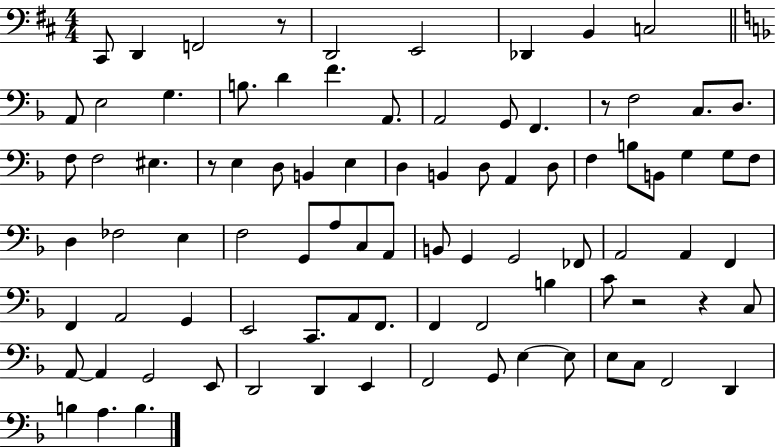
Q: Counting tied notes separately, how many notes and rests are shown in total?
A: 89